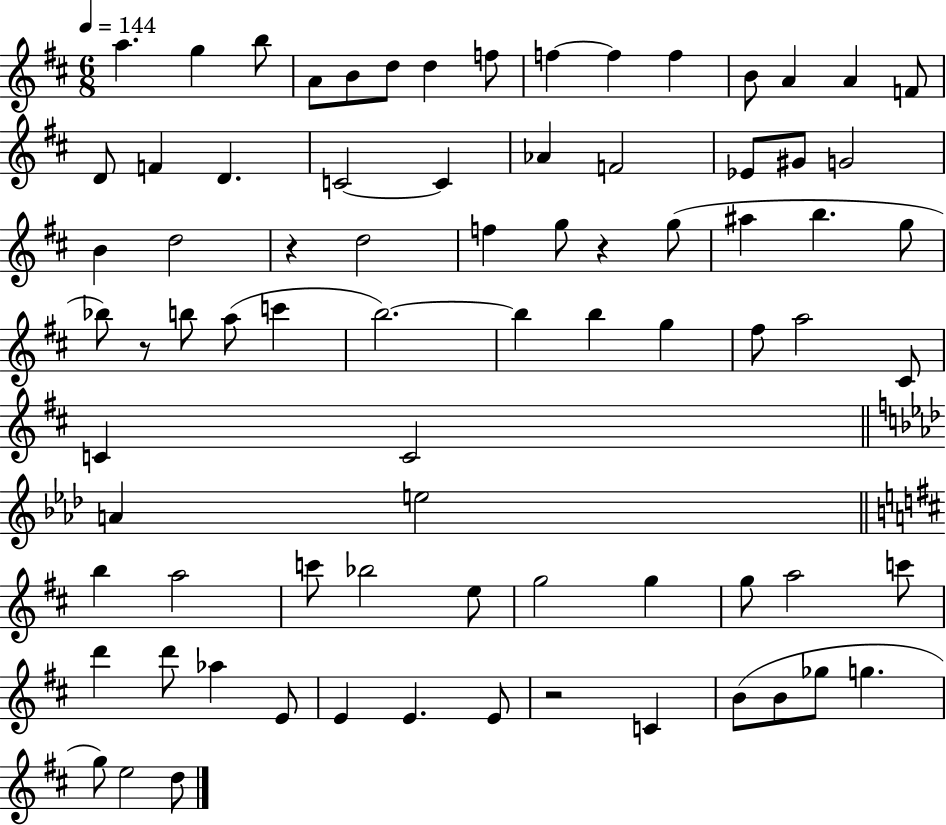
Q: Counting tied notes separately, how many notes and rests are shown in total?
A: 78